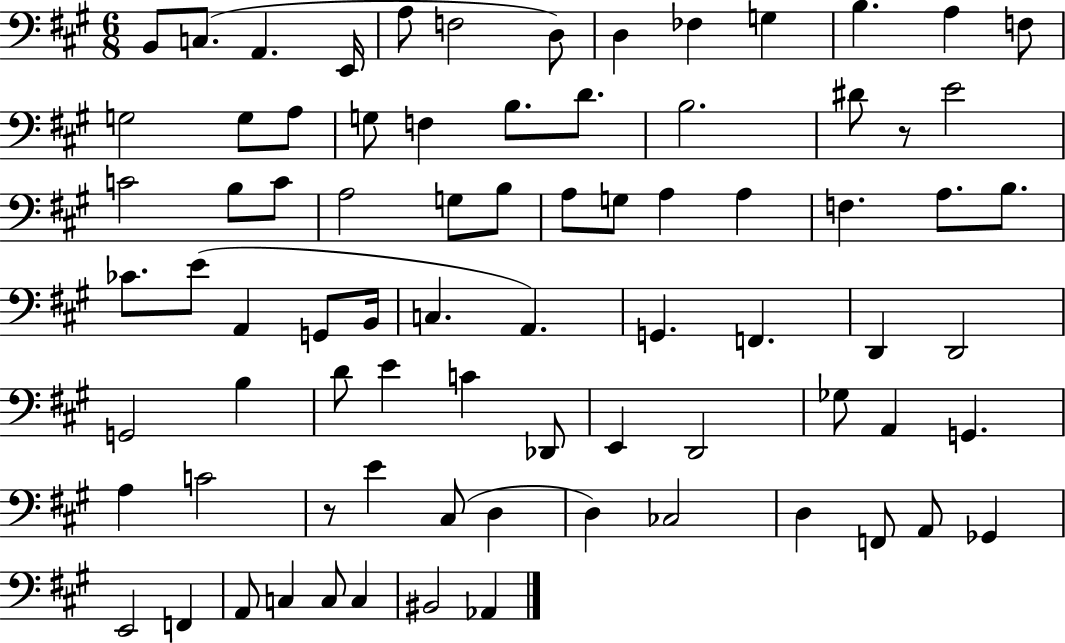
{
  \clef bass
  \numericTimeSignature
  \time 6/8
  \key a \major
  b,8 c8.( a,4. e,16 | a8 f2 d8) | d4 fes4 g4 | b4. a4 f8 | \break g2 g8 a8 | g8 f4 b8. d'8. | b2. | dis'8 r8 e'2 | \break c'2 b8 c'8 | a2 g8 b8 | a8 g8 a4 a4 | f4. a8. b8. | \break ces'8. e'8( a,4 g,8 b,16 | c4. a,4.) | g,4. f,4. | d,4 d,2 | \break g,2 b4 | d'8 e'4 c'4 des,8 | e,4 d,2 | ges8 a,4 g,4. | \break a4 c'2 | r8 e'4 cis8( d4 | d4) ces2 | d4 f,8 a,8 ges,4 | \break e,2 f,4 | a,8 c4 c8 c4 | bis,2 aes,4 | \bar "|."
}